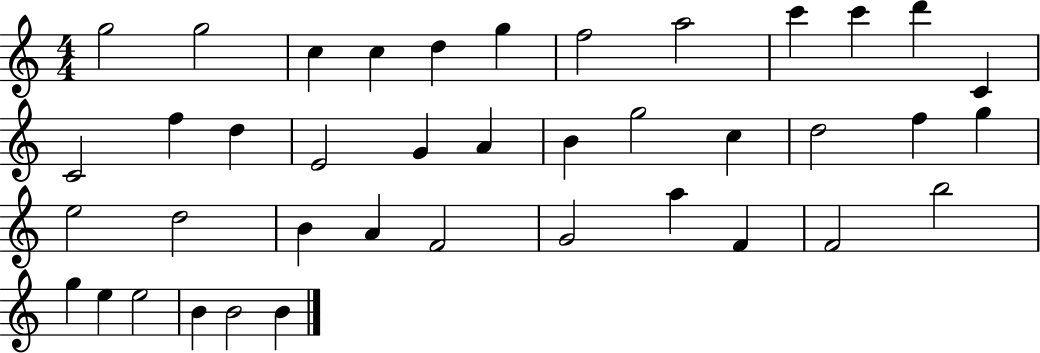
{
  \clef treble
  \numericTimeSignature
  \time 4/4
  \key c \major
  g''2 g''2 | c''4 c''4 d''4 g''4 | f''2 a''2 | c'''4 c'''4 d'''4 c'4 | \break c'2 f''4 d''4 | e'2 g'4 a'4 | b'4 g''2 c''4 | d''2 f''4 g''4 | \break e''2 d''2 | b'4 a'4 f'2 | g'2 a''4 f'4 | f'2 b''2 | \break g''4 e''4 e''2 | b'4 b'2 b'4 | \bar "|."
}